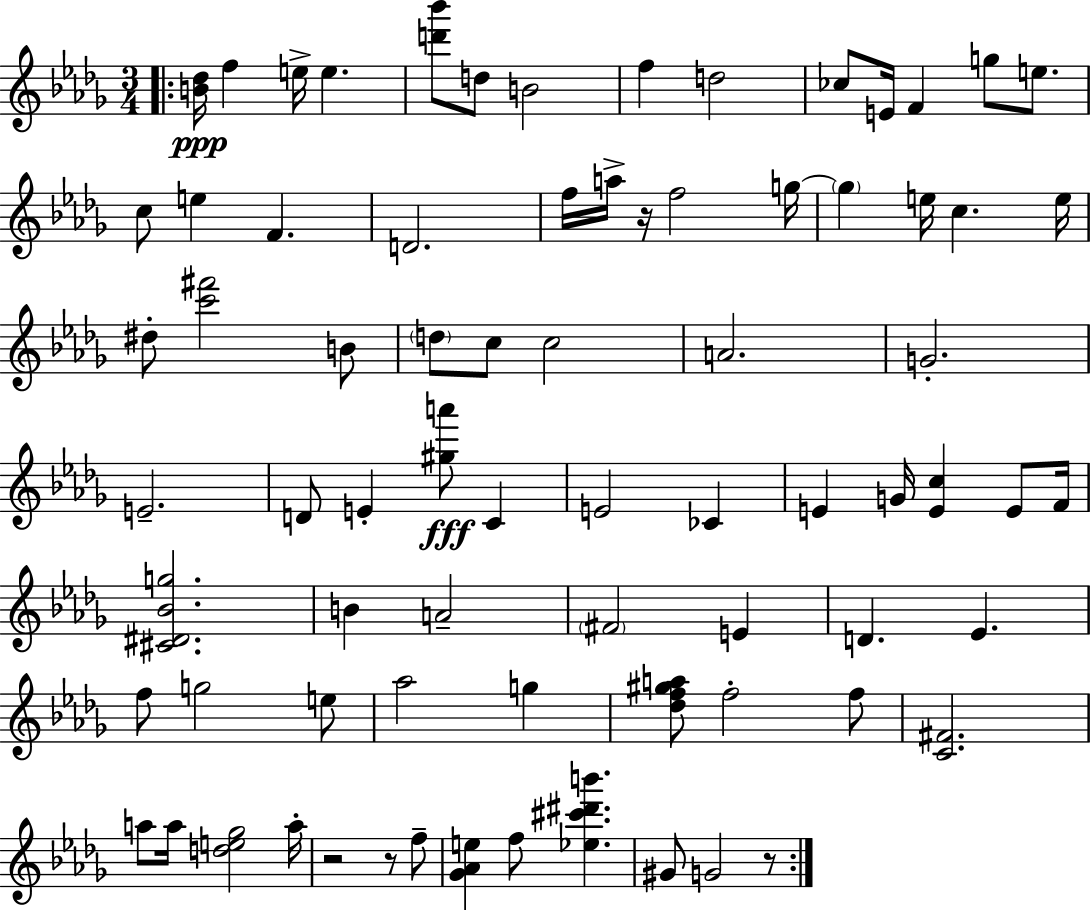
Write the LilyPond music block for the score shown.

{
  \clef treble
  \numericTimeSignature
  \time 3/4
  \key bes \minor
  \repeat volta 2 { \bar ".|:" <b' des''>16\ppp f''4 e''16-> e''4. | <d''' bes'''>8 d''8 b'2 | f''4 d''2 | ces''8 e'16 f'4 g''8 e''8. | \break c''8 e''4 f'4. | d'2. | f''16 a''16-> r16 f''2 g''16~ | \parenthesize g''4 e''16 c''4. e''16 | \break dis''8-. <c''' fis'''>2 b'8 | \parenthesize d''8 c''8 c''2 | a'2. | g'2.-. | \break e'2.-- | d'8 e'4-. <gis'' a'''>8\fff c'4 | e'2 ces'4 | e'4 g'16 <e' c''>4 e'8 f'16 | \break <cis' dis' bes' g''>2. | b'4 a'2-- | \parenthesize fis'2 e'4 | d'4. ees'4. | \break f''8 g''2 e''8 | aes''2 g''4 | <des'' f'' gis'' a''>8 f''2-. f''8 | <c' fis'>2. | \break a''8 a''16 <d'' e'' ges''>2 a''16-. | r2 r8 f''8-- | <ges' aes' e''>4 f''8 <ees'' cis''' dis''' b'''>4. | gis'8 g'2 r8 | \break }
}